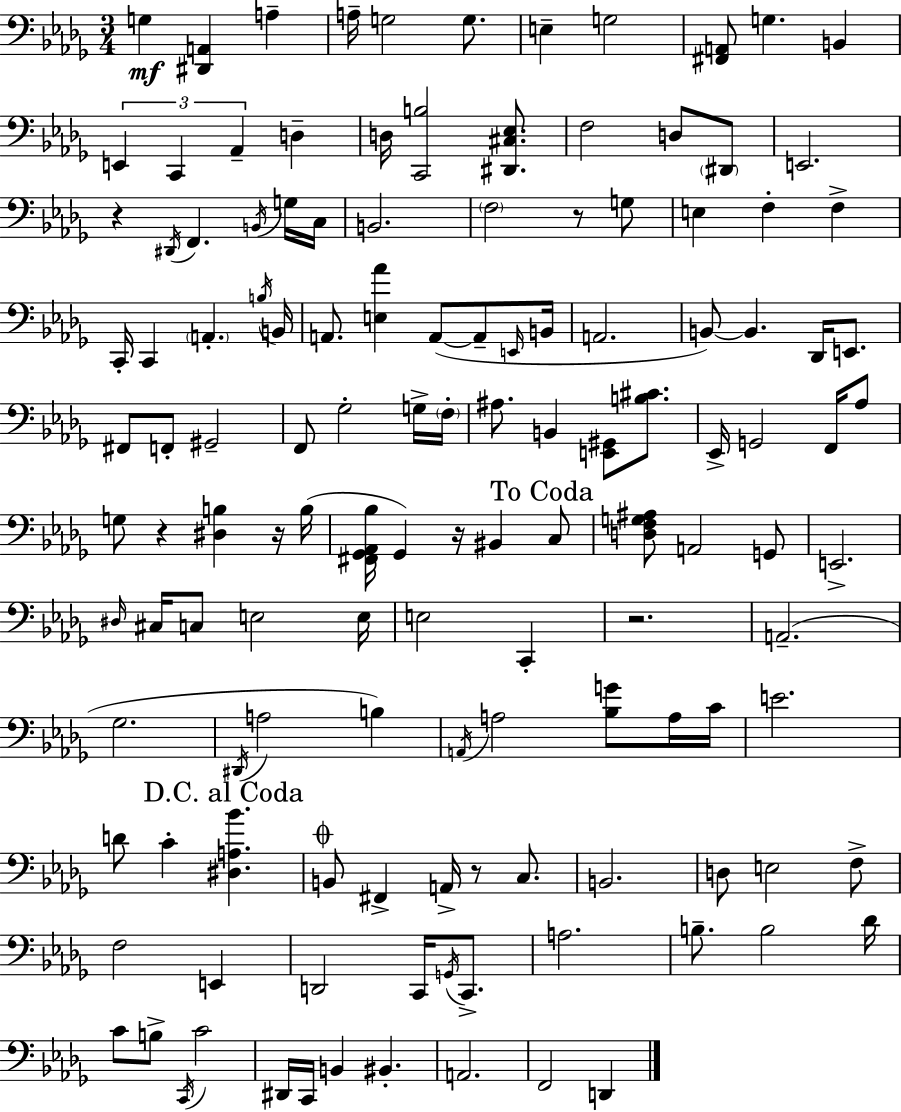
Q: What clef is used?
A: bass